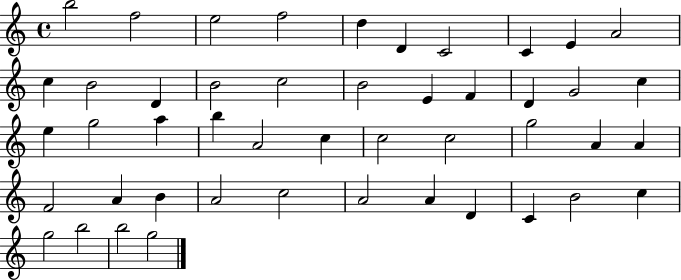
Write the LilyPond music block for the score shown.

{
  \clef treble
  \time 4/4
  \defaultTimeSignature
  \key c \major
  b''2 f''2 | e''2 f''2 | d''4 d'4 c'2 | c'4 e'4 a'2 | \break c''4 b'2 d'4 | b'2 c''2 | b'2 e'4 f'4 | d'4 g'2 c''4 | \break e''4 g''2 a''4 | b''4 a'2 c''4 | c''2 c''2 | g''2 a'4 a'4 | \break f'2 a'4 b'4 | a'2 c''2 | a'2 a'4 d'4 | c'4 b'2 c''4 | \break g''2 b''2 | b''2 g''2 | \bar "|."
}